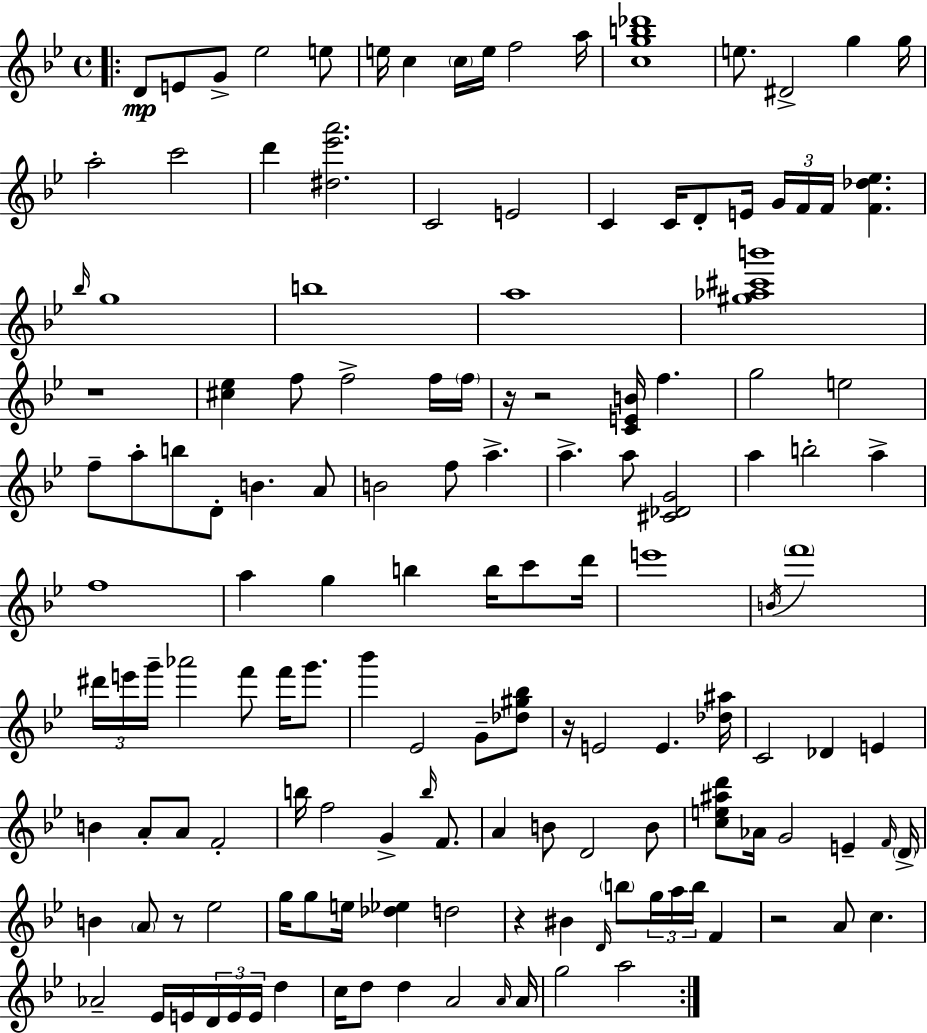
{
  \clef treble
  \time 4/4
  \defaultTimeSignature
  \key g \minor
  \repeat volta 2 { \bar ".|:" d'8\mp e'8 g'8-> ees''2 e''8 | e''16 c''4 \parenthesize c''16 e''16 f''2 a''16 | <c'' g'' b'' des'''>1 | e''8. dis'2-> g''4 g''16 | \break a''2-. c'''2 | d'''4 <dis'' ees''' a'''>2. | c'2 e'2 | c'4 c'16 d'8-. e'16 \tuplet 3/2 { g'16 f'16 f'16 } <f' des'' ees''>4. | \break \grace { bes''16 } g''1 | b''1 | a''1 | <gis'' aes'' cis''' b'''>1 | \break r1 | <cis'' ees''>4 f''8 f''2-> f''16 \parenthesize f''16 | r16 r2 <c' e' b'>16 f''4. | g''2 e''2 | \break f''8-- a''8-. b''8 d'8-. b'4. a'8 | b'2 f''8 a''4.-> | a''4.-> a''8 <cis' des' g'>2 | a''4 b''2-. a''4-> | \break f''1 | a''4 g''4 b''4 b''16 c'''8 d'''16 | e'''1 | \acciaccatura { b'16 } \parenthesize f'''1 | \break \tuplet 3/2 { dis'''16 e'''16 g'''16-- } aes'''2 f'''8 f'''16 g'''8. | bes'''4 ees'2 g'8-- <des'' gis'' bes''>8 | r16 e'2 e'4. <des'' ais''>16 | c'2 des'4 e'4 | \break b'4 a'8-. a'8 f'2-. | b''16 f''2 g'4-> \grace { b''16 } f'8. | a'4 b'8 d'2 b'8 | <c'' e'' ais'' d'''>8 aes'16 g'2 e'4-- \grace { f'16 } \parenthesize d'16-> | \break b'4 \parenthesize a'8 r8 ees''2 | g''16 g''8 e''16 <des'' ees''>4 d''2 | r4 bis'4 \grace { d'16 } \parenthesize b''8 \tuplet 3/2 { g''16 a''16 b''16 } f'4 | r2 a'8 c''4. | \break aes'2-- ees'16 e'16 \tuplet 3/2 { d'16 e'16 e'16 } d''4 | c''16 d''8 d''4 a'2 \grace { a'16 } a'16 | g''2 a''2 | }
}